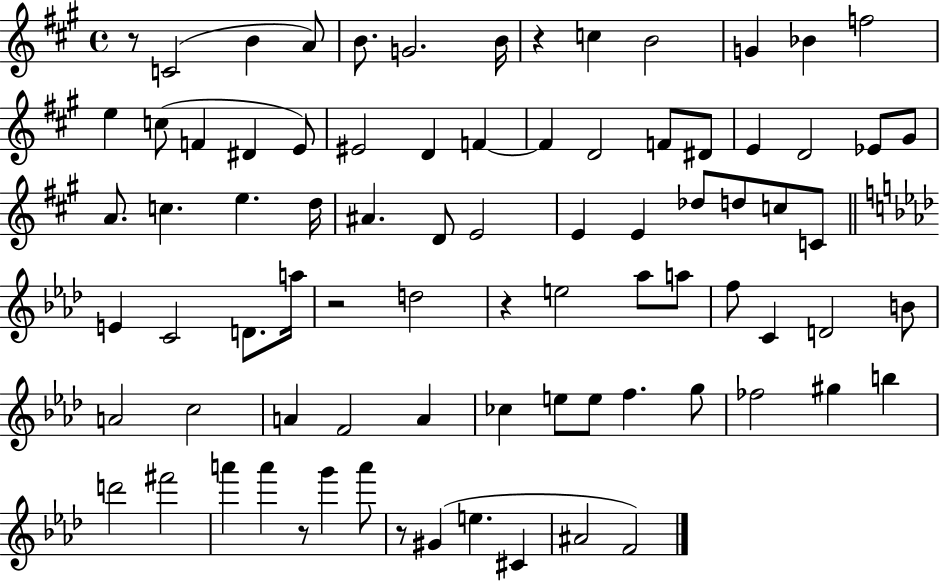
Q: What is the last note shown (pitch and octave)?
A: F4